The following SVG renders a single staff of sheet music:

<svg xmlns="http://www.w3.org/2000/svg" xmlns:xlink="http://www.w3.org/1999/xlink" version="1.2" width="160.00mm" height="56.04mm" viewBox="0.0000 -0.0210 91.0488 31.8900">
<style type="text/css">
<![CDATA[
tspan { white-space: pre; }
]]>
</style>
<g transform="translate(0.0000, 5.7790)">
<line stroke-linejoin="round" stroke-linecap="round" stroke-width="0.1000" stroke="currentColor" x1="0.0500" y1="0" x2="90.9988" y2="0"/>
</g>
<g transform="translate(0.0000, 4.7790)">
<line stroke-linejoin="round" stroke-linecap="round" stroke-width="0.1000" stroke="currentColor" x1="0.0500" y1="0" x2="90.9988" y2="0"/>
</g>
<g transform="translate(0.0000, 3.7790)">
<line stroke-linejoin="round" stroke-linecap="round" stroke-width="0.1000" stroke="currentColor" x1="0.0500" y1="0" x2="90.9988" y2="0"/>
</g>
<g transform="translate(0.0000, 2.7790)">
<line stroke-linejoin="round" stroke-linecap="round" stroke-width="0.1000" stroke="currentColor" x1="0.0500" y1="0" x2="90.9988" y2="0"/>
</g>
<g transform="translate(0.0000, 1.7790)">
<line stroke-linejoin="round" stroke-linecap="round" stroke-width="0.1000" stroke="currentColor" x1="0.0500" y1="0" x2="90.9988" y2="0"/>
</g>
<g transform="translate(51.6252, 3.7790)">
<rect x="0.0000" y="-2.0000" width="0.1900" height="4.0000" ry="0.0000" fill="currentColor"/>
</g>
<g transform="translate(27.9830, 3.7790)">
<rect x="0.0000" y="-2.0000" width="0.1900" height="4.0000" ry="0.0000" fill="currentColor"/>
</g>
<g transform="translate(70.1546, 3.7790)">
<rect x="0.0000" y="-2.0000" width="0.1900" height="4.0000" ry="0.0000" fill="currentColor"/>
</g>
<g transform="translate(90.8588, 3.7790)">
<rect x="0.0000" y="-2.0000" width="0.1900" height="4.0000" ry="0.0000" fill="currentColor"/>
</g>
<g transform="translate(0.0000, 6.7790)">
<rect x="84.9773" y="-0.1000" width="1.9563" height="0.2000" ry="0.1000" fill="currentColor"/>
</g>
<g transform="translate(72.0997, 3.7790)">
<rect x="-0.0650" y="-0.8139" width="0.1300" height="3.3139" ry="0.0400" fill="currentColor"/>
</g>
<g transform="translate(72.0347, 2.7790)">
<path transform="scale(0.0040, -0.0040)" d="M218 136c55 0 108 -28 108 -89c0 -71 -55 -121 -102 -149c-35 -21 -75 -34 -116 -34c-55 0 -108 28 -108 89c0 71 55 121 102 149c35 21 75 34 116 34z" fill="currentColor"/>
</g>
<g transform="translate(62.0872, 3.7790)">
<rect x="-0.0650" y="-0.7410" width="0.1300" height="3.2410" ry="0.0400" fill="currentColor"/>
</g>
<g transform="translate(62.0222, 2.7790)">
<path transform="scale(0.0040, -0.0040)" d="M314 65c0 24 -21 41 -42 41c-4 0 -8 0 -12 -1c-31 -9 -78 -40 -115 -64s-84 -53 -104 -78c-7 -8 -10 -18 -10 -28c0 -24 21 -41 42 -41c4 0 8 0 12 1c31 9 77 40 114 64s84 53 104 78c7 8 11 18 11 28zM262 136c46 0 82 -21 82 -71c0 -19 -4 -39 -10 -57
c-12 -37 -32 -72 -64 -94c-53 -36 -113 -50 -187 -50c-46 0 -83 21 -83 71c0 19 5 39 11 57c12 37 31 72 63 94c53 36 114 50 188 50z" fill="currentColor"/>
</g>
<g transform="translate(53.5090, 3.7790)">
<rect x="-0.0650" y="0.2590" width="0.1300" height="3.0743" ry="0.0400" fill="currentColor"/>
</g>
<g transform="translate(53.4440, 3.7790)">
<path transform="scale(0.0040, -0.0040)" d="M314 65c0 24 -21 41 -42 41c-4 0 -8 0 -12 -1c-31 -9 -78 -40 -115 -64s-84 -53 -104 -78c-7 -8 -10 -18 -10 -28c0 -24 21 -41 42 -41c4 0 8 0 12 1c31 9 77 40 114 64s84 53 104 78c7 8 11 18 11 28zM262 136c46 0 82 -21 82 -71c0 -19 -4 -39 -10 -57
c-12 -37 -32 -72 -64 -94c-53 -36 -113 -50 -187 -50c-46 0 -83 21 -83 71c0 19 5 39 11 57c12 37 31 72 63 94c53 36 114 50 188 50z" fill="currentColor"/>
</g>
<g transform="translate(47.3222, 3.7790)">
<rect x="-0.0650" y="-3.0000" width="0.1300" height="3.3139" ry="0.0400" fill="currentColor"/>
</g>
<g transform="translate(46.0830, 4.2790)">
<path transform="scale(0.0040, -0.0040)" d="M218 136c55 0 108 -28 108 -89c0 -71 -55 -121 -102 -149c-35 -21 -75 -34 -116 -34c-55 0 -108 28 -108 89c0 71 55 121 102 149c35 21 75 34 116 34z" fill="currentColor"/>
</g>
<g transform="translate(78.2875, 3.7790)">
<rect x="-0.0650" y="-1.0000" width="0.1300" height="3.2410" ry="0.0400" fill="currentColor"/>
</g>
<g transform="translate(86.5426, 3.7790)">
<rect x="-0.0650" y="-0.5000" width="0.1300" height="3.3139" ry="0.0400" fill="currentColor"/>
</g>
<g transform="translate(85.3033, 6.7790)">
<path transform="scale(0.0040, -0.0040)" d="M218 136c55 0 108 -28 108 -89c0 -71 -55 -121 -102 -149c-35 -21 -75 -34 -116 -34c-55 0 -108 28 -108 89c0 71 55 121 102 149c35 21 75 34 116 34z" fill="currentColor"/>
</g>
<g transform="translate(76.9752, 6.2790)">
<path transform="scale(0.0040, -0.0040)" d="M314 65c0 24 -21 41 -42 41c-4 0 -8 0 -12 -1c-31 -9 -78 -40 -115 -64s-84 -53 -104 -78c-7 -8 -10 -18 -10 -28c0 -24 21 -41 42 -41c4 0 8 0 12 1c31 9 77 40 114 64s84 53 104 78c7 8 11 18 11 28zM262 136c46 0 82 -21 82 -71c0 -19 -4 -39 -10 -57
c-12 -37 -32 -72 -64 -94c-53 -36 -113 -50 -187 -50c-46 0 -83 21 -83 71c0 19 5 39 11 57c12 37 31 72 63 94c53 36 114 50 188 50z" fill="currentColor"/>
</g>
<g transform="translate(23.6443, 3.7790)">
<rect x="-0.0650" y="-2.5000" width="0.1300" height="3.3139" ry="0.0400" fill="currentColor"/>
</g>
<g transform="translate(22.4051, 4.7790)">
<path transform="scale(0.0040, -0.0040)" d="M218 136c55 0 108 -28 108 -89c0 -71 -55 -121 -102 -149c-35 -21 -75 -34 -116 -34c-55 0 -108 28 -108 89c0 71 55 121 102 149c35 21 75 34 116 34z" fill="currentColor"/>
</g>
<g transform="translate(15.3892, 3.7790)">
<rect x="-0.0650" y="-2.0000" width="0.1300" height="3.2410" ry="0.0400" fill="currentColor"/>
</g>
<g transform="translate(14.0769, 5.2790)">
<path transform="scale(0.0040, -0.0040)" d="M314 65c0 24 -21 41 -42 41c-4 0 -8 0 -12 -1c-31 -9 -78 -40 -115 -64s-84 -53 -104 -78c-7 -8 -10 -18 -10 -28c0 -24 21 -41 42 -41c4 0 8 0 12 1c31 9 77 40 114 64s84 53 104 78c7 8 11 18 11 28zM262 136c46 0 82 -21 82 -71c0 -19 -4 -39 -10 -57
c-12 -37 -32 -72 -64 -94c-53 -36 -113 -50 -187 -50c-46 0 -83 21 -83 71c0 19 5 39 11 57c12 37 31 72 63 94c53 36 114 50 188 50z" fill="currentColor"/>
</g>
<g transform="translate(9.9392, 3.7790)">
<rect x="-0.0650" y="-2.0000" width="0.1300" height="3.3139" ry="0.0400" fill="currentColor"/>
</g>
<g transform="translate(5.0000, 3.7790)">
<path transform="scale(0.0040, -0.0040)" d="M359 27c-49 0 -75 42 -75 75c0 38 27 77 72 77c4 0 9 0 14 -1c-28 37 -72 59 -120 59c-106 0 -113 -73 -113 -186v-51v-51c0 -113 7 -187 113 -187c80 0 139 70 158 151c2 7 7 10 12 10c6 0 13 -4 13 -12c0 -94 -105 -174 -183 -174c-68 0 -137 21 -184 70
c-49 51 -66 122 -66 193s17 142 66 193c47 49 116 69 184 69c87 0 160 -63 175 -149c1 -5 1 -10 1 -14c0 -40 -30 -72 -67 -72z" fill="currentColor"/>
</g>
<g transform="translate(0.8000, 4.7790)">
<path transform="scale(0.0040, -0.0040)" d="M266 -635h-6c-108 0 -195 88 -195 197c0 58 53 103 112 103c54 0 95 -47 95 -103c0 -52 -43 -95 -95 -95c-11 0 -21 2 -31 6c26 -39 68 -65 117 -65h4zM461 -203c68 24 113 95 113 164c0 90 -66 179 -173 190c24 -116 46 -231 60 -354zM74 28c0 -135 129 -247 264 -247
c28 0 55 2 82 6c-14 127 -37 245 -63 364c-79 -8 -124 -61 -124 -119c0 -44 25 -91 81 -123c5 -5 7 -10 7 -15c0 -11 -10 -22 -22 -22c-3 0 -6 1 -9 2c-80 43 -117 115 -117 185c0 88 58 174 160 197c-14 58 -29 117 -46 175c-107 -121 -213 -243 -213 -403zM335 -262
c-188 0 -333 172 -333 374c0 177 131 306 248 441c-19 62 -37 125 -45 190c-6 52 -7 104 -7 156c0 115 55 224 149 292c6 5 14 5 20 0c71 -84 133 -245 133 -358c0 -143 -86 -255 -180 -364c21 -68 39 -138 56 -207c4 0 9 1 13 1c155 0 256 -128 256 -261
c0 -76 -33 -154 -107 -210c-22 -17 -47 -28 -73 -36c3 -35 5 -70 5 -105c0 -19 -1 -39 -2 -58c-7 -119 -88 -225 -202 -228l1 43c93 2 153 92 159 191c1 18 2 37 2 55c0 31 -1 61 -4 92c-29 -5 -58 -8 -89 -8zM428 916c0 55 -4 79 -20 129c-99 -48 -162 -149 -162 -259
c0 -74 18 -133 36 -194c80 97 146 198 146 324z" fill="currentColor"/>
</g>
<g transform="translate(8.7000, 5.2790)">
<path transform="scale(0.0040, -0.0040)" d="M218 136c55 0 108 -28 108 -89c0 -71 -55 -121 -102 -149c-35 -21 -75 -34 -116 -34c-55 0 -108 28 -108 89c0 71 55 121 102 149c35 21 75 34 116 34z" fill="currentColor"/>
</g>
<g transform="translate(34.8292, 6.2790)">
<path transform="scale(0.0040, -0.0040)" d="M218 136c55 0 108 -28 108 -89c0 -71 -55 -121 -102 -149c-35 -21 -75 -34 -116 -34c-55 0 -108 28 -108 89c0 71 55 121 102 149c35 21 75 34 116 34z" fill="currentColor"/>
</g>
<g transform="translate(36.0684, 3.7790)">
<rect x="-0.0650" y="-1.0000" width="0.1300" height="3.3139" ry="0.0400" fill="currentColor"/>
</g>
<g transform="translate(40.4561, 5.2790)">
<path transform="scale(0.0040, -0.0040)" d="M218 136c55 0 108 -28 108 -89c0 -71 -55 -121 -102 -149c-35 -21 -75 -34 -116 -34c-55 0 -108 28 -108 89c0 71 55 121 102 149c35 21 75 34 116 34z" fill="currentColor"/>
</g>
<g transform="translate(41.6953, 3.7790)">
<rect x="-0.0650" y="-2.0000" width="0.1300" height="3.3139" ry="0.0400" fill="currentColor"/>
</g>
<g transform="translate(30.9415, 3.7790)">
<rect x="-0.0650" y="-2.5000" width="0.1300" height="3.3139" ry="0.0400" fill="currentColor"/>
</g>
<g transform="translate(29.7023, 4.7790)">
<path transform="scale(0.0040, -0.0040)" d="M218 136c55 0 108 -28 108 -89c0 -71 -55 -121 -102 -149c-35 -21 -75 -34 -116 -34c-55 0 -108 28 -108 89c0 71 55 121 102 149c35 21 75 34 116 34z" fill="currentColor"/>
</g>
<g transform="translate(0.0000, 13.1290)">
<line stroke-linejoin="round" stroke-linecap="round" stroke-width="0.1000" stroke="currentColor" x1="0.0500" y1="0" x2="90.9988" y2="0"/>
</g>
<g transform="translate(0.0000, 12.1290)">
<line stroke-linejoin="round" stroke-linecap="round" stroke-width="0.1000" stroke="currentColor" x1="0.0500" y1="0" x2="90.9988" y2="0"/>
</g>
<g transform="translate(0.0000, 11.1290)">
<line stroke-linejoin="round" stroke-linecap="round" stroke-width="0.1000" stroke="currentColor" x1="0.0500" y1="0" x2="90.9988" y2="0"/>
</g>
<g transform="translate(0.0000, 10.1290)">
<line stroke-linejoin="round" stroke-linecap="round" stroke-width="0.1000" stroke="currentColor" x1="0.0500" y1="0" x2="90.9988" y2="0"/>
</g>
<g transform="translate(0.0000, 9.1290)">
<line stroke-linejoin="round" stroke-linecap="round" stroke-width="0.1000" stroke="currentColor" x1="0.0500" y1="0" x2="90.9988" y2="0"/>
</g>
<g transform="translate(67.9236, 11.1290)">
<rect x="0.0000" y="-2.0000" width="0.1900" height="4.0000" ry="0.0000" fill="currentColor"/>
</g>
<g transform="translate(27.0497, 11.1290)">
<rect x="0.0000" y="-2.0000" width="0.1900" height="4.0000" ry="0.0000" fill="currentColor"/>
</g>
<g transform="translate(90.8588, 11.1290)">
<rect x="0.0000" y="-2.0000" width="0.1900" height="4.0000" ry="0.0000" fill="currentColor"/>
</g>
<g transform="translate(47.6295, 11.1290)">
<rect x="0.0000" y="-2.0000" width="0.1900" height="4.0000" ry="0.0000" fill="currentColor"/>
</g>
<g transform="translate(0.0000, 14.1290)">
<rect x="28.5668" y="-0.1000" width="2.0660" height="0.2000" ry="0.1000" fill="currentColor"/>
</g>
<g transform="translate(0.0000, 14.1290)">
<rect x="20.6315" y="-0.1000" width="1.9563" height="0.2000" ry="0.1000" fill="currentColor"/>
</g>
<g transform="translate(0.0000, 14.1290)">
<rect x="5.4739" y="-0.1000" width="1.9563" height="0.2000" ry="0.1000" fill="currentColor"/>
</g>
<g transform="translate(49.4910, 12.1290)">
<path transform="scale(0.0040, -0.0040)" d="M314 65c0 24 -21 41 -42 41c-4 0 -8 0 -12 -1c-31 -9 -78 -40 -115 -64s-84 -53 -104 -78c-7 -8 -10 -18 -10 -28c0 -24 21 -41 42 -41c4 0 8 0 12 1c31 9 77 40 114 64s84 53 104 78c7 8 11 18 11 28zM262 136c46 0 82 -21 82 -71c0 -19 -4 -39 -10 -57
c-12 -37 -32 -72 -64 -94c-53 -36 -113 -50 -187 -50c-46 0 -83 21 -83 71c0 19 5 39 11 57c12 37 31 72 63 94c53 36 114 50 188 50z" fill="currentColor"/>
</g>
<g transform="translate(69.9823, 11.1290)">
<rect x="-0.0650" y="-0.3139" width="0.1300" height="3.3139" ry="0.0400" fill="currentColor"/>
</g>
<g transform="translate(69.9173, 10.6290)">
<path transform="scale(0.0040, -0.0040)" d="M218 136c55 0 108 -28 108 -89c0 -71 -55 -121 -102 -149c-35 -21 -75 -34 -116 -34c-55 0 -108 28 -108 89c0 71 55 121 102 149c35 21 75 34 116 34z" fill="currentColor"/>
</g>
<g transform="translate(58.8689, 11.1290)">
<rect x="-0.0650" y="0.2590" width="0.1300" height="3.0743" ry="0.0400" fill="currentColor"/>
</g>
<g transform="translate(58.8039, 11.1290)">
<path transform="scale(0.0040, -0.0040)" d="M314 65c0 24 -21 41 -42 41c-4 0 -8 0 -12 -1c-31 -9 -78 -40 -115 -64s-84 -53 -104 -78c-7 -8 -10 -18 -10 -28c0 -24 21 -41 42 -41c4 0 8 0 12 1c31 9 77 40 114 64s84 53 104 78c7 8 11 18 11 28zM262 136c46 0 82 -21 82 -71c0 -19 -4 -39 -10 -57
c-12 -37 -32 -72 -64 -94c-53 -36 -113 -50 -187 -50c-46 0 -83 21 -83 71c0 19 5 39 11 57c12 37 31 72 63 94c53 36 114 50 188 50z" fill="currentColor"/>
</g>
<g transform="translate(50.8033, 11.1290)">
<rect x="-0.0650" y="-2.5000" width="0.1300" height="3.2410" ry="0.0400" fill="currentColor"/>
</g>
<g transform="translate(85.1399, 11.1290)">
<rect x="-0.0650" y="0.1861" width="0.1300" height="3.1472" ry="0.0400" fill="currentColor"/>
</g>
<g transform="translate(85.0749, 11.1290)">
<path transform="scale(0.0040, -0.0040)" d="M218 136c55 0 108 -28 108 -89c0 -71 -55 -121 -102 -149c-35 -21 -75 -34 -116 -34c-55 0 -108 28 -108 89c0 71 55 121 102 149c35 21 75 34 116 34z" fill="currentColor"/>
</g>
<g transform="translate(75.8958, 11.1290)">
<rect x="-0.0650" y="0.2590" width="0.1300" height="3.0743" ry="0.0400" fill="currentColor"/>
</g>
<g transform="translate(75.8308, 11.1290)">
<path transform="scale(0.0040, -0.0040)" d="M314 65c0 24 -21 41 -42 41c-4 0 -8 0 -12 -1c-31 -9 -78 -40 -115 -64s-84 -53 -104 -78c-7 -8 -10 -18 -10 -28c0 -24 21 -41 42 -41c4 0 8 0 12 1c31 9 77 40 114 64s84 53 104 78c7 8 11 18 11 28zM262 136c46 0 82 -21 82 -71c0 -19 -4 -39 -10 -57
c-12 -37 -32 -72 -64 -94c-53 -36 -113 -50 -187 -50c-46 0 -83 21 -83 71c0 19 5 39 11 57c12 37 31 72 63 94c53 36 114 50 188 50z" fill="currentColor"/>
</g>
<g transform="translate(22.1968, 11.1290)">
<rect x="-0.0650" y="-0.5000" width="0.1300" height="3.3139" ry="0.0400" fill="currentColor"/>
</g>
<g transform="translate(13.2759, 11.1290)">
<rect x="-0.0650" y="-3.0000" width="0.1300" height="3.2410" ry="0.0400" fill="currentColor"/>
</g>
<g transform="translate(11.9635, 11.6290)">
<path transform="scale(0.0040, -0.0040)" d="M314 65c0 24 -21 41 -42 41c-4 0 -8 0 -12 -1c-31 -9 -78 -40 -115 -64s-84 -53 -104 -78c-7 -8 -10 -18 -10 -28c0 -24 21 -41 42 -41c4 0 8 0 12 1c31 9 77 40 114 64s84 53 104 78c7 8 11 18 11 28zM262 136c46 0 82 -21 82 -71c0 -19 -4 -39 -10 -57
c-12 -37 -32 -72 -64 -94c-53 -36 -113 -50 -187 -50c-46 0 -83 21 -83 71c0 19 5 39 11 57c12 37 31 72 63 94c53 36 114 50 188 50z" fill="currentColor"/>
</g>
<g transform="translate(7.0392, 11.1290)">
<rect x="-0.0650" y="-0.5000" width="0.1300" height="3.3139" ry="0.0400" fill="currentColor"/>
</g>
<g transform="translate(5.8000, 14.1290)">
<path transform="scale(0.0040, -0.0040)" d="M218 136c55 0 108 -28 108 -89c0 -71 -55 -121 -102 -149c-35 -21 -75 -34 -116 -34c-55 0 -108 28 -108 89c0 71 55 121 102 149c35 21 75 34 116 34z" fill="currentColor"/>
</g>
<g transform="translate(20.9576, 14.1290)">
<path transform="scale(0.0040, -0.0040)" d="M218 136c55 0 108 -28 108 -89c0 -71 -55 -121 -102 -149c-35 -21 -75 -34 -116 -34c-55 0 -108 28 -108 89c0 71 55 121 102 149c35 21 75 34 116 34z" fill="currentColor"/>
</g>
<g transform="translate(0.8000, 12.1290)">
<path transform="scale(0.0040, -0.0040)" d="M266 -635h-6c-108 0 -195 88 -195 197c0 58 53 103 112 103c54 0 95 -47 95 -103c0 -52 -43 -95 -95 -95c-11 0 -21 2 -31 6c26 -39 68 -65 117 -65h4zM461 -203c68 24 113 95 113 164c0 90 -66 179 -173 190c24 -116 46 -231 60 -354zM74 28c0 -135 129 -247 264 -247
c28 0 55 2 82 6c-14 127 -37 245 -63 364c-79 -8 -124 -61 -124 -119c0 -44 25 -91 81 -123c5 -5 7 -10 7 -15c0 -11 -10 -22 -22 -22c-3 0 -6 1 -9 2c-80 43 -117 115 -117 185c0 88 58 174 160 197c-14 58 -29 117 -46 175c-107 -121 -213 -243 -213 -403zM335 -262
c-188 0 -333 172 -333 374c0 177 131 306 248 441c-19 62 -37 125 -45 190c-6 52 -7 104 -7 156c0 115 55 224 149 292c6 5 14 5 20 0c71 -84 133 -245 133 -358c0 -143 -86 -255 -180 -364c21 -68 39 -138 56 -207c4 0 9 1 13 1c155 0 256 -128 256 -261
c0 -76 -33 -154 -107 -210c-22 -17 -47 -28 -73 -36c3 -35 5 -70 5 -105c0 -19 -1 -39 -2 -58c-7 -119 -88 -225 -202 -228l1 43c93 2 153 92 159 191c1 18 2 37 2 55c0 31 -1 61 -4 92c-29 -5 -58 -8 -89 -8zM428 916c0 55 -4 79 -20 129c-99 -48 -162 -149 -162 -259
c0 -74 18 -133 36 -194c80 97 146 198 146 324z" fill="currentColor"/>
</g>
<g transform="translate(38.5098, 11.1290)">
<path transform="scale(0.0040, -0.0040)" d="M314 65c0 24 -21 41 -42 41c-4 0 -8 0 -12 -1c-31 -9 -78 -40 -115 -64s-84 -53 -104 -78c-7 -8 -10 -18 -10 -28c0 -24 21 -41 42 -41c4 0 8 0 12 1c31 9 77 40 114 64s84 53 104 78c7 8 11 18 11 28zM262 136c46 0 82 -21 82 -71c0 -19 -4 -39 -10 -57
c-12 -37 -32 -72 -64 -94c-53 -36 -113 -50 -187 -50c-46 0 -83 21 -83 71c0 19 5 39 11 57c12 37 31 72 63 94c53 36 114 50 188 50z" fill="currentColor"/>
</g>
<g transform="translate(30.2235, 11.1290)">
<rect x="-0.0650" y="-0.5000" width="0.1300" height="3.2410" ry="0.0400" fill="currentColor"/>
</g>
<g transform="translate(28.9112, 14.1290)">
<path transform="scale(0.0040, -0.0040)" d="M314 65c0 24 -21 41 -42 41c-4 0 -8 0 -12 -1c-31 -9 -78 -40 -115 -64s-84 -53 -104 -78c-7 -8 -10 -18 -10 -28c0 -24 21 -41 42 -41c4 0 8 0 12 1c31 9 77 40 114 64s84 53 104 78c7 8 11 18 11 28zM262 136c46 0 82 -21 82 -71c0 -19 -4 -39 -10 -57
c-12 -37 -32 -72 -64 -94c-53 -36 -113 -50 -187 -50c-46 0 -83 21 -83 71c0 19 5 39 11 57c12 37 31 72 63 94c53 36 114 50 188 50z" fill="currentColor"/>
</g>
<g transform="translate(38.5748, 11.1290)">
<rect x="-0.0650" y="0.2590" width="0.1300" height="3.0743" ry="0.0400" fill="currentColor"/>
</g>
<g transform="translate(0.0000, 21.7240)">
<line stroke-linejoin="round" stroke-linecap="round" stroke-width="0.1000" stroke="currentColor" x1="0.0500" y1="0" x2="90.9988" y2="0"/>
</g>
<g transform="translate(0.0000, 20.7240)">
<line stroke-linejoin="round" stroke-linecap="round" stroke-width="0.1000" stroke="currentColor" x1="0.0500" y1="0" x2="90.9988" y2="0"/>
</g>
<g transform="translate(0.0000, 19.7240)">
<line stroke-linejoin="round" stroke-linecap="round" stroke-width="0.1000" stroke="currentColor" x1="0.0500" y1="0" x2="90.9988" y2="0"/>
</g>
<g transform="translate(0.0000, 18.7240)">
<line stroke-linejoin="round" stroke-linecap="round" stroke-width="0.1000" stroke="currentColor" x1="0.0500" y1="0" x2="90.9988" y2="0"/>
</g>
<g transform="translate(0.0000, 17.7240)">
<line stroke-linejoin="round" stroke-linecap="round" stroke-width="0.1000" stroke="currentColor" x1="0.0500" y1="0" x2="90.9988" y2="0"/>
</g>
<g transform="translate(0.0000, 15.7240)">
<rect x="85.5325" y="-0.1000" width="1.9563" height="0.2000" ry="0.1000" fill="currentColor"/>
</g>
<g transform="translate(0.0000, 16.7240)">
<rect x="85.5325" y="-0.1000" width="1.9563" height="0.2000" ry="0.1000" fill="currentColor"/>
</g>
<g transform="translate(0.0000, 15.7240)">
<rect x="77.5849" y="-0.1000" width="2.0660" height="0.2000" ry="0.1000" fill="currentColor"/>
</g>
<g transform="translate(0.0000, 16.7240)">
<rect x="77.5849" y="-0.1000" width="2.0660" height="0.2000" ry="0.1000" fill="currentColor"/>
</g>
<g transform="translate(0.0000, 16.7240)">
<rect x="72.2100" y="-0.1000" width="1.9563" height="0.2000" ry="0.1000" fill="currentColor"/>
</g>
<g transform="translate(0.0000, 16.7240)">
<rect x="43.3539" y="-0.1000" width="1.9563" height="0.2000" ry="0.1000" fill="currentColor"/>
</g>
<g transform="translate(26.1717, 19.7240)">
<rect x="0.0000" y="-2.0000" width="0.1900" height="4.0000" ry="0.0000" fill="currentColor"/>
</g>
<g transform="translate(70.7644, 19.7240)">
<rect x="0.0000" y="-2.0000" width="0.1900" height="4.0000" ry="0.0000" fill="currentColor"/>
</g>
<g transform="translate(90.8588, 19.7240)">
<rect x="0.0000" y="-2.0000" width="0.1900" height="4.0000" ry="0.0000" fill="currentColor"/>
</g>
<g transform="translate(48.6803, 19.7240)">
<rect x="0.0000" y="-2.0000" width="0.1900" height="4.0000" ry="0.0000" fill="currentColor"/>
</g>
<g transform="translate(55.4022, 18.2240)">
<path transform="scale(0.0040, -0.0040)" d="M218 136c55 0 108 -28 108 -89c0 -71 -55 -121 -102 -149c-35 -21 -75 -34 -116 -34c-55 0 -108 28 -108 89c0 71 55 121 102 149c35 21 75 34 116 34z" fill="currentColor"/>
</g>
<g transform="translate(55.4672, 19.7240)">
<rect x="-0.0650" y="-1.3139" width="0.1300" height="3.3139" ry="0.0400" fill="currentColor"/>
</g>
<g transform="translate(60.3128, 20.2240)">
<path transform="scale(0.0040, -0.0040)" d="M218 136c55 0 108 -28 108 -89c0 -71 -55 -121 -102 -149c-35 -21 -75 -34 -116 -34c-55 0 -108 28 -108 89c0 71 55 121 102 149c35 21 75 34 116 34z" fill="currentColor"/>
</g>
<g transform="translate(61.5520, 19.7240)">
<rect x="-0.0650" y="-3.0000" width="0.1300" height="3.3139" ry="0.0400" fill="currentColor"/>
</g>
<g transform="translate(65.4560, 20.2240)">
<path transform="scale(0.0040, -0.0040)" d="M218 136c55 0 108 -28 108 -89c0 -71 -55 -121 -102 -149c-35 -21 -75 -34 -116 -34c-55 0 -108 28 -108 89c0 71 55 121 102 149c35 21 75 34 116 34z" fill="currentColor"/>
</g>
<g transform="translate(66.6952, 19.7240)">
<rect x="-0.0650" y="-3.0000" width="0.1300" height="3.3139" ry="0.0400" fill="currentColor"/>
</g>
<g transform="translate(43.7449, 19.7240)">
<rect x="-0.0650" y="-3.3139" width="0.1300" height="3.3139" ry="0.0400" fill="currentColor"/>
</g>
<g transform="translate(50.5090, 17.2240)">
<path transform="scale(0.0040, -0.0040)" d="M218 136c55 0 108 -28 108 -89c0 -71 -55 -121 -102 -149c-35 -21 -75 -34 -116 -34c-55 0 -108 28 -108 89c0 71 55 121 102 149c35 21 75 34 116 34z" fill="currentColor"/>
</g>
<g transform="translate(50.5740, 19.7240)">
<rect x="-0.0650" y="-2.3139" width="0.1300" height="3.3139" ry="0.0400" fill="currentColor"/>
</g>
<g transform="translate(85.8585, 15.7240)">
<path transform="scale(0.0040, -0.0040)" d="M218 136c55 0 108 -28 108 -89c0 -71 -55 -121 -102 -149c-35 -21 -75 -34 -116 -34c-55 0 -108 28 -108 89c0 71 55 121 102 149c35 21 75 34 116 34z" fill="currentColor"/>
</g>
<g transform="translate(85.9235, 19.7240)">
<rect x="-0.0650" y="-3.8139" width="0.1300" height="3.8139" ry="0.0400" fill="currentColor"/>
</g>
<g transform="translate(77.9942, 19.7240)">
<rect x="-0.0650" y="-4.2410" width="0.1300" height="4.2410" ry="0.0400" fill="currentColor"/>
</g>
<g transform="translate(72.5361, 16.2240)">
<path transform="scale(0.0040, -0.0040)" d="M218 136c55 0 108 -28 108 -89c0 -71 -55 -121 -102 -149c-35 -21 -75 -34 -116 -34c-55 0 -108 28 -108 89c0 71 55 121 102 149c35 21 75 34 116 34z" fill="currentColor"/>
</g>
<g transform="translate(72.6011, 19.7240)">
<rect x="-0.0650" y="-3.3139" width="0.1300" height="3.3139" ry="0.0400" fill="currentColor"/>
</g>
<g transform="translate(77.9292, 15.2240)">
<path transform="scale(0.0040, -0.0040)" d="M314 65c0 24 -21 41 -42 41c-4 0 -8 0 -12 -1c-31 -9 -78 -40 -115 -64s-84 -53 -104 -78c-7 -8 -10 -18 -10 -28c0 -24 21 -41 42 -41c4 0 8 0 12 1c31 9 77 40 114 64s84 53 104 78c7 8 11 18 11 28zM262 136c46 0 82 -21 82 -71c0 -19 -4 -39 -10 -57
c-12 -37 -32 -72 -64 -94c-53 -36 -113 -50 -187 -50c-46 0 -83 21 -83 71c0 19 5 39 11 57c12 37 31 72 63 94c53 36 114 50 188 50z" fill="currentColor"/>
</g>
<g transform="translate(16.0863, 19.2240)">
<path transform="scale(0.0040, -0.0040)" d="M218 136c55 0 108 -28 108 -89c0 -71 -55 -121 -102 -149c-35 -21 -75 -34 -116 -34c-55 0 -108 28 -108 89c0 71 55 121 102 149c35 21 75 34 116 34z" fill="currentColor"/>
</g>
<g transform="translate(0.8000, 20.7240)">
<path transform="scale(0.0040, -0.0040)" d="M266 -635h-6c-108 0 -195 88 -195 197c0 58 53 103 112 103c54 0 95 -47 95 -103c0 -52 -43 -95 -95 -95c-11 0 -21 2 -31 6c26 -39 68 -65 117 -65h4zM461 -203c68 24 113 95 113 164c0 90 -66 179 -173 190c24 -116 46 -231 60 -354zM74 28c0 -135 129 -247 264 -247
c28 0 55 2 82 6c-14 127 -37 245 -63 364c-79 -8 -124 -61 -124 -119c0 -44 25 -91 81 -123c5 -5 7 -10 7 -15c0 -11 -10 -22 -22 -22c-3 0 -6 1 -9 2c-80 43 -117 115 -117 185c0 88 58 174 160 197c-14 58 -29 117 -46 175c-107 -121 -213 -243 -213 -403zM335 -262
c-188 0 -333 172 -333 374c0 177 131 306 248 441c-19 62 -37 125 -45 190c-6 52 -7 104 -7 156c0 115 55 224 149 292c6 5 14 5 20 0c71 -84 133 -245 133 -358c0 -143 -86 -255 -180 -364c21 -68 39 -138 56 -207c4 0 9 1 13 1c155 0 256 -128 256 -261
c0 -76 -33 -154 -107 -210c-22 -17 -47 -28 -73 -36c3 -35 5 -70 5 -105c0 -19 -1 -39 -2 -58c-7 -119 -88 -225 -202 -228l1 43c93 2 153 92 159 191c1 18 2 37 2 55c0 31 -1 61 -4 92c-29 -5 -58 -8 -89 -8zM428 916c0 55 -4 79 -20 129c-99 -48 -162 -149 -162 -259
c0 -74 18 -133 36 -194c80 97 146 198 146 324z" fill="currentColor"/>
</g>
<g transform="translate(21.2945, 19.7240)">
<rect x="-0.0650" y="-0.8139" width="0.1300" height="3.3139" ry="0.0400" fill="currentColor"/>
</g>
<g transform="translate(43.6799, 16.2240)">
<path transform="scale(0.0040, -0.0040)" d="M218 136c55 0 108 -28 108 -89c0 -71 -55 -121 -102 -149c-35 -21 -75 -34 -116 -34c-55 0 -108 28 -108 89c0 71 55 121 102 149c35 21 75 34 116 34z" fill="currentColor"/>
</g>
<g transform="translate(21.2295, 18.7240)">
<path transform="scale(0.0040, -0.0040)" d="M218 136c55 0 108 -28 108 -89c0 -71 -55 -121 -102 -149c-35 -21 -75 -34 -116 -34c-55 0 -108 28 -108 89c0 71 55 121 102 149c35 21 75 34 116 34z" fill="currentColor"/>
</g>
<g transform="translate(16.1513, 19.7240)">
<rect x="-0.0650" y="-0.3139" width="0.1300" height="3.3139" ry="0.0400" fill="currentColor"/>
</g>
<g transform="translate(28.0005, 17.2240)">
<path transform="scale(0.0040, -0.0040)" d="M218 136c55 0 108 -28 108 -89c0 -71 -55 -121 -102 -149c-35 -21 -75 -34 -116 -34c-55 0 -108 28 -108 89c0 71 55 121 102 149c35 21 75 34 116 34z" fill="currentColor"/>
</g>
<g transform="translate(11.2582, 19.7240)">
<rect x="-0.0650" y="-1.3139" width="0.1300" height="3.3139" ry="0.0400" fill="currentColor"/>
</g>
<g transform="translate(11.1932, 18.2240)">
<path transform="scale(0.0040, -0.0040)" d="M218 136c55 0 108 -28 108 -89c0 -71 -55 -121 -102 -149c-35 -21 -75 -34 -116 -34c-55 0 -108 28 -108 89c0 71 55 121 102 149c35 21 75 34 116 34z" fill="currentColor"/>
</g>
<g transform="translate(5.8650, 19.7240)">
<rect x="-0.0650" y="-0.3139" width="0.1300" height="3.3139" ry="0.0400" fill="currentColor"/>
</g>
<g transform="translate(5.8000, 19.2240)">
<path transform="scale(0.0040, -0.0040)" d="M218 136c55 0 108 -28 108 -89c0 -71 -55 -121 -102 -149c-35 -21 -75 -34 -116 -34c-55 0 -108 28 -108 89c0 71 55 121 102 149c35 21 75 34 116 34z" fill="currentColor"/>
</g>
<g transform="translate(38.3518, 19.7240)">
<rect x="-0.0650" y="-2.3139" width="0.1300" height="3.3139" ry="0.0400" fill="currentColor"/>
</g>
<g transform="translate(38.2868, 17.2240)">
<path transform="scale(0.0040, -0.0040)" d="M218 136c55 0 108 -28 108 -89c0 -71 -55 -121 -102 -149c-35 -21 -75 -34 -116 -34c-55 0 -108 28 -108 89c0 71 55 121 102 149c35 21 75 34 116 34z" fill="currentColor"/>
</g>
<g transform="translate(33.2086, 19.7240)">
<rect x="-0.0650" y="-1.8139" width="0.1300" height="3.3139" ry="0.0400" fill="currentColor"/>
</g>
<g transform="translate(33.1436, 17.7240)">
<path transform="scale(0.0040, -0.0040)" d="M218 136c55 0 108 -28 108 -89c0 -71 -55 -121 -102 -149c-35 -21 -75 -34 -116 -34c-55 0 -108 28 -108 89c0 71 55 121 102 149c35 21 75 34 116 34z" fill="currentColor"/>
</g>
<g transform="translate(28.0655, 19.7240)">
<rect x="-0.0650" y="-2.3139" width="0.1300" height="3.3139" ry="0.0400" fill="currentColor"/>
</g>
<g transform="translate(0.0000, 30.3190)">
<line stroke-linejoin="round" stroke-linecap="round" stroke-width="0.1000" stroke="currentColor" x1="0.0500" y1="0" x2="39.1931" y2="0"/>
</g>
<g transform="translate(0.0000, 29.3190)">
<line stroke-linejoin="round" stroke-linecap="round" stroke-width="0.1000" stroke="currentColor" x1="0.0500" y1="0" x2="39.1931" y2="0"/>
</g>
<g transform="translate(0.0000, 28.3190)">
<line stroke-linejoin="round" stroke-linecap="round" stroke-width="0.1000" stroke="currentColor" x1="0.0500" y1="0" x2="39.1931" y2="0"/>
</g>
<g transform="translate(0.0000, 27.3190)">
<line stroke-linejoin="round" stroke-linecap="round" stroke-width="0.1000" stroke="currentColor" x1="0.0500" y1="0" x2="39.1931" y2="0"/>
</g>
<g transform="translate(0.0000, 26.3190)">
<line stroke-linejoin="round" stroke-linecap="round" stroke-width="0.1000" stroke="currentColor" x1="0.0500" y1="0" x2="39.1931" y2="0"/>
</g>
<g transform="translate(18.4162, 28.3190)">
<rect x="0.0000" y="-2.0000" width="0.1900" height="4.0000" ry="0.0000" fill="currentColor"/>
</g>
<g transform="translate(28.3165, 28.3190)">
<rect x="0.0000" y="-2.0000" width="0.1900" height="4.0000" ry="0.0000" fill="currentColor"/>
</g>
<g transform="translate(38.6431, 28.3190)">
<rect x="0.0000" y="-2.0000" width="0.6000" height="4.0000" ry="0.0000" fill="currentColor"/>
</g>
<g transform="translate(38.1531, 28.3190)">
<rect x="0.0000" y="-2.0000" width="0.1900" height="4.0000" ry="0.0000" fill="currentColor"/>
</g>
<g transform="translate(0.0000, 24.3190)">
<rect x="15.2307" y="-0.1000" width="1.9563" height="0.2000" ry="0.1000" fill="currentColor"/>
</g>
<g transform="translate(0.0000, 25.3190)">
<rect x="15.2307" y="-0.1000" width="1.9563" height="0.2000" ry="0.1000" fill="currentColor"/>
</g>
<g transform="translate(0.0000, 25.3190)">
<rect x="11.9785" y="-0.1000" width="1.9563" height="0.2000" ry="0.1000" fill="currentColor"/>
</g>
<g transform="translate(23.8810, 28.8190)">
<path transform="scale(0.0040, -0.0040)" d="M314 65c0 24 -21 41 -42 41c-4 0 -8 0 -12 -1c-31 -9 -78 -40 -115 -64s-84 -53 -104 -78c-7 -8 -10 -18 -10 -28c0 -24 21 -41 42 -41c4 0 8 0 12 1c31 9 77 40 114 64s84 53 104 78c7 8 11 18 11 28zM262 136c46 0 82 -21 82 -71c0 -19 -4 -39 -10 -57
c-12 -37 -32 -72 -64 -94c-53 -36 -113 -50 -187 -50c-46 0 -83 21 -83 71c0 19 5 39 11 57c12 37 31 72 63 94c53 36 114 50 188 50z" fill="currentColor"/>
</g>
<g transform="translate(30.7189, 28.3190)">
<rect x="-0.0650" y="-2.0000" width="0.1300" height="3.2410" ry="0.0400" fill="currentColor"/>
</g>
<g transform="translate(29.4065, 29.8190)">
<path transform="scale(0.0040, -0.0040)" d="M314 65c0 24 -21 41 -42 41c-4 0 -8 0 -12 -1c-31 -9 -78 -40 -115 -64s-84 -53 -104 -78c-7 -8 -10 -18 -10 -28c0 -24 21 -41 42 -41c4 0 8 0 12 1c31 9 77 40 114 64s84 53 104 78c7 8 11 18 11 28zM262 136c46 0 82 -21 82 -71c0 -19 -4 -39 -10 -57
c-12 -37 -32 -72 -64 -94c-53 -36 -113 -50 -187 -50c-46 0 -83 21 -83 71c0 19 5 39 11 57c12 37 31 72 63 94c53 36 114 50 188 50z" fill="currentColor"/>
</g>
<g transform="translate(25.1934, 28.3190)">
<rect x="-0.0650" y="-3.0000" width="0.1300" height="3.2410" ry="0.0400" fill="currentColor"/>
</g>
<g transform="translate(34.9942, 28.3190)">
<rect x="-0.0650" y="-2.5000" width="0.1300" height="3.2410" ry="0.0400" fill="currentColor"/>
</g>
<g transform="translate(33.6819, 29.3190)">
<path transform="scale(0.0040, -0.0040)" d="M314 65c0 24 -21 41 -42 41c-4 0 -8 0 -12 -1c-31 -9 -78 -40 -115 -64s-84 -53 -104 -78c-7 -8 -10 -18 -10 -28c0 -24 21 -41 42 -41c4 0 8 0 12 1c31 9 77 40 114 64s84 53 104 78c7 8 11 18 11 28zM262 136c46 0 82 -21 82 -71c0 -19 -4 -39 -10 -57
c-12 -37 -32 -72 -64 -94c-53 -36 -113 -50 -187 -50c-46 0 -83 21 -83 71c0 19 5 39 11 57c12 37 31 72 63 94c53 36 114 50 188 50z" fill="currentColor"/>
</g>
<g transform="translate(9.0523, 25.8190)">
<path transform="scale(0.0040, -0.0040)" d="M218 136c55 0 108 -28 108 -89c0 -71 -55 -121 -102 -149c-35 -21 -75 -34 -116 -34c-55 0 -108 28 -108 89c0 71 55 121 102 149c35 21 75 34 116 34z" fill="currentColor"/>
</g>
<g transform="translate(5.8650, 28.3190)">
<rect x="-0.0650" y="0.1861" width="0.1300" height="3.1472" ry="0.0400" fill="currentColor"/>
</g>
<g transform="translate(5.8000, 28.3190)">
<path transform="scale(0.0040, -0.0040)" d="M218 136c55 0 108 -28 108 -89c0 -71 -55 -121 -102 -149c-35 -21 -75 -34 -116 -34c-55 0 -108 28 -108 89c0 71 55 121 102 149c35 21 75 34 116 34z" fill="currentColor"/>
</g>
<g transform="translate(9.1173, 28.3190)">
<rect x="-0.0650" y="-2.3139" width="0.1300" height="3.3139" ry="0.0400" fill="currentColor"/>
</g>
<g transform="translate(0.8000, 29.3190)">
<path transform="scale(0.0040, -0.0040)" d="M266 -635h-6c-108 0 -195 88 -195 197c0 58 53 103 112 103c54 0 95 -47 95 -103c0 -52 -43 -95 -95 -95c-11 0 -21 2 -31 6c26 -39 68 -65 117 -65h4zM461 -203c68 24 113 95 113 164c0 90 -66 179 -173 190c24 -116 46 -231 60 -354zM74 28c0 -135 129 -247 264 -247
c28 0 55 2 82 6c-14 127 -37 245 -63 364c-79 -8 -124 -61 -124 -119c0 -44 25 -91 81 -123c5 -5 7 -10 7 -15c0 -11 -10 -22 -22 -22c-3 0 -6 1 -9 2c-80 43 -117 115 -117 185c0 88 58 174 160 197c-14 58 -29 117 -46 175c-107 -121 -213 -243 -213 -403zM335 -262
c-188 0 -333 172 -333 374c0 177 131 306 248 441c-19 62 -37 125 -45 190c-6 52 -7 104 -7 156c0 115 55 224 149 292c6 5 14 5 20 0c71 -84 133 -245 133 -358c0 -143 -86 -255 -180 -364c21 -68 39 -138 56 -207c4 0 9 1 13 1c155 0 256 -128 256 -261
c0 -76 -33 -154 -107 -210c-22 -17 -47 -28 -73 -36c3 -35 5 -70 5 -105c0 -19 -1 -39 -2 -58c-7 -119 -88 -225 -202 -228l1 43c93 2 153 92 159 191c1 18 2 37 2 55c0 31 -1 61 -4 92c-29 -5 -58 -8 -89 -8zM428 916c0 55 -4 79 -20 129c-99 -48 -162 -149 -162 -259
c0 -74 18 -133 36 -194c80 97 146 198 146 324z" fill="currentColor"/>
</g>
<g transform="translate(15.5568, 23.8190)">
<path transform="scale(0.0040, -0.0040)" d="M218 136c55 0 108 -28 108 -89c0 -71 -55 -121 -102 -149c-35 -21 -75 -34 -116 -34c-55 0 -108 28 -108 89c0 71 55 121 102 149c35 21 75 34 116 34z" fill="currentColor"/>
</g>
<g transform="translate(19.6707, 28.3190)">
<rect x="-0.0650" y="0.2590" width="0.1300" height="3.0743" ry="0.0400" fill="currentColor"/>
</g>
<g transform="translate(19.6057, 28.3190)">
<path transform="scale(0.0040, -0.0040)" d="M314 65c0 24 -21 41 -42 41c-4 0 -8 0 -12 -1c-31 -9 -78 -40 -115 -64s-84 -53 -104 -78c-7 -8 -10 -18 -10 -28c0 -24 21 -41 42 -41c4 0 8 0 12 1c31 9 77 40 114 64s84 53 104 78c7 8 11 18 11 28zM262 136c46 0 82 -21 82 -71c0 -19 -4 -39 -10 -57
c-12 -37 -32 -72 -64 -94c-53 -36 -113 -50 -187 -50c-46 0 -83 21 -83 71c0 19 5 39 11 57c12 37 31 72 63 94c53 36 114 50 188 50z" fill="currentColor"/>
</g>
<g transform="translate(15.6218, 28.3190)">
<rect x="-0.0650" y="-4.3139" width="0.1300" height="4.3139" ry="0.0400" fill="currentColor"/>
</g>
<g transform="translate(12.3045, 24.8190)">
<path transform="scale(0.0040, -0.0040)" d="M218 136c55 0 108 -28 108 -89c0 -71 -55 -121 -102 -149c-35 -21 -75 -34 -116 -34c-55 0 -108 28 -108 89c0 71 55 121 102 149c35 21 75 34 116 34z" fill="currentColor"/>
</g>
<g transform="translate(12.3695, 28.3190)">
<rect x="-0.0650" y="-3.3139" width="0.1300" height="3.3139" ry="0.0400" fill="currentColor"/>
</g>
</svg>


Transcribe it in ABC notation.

X:1
T:
M:C
L:1/8
K:C
F2 F4 G2 | G2 D2 F2 A2 | B4 d4 | d2 D4 C2 |
C2 A4 C2 | C4 B4 | G4 B4 | c2 B4 B2 |
c2 e2 c2 d2 | g2 f2 g2 b2 | g2 e2 A2 A2 | b2 d'4 c'2 |
B2 g2 b2 d'2 | B4 A4 | F4 G4 |]